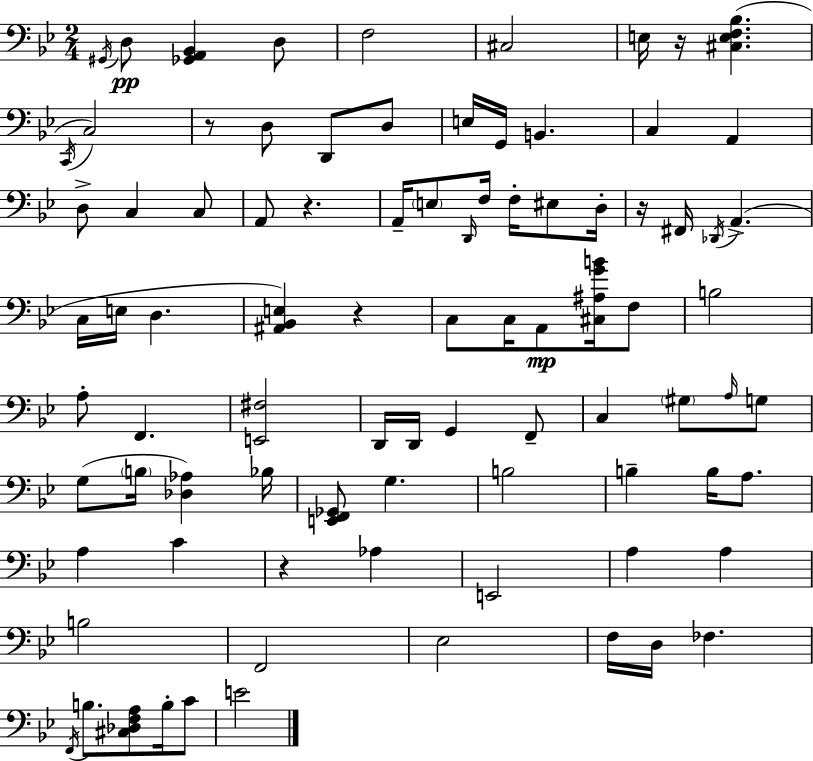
{
  \clef bass
  \numericTimeSignature
  \time 2/4
  \key bes \major
  \acciaccatura { gis,16 }\pp d8 <ges, a, bes,>4 d8 | f2 | cis2 | e16 r16 <cis e f bes>4.( | \break \acciaccatura { c,16 } c2) | r8 d8 d,8 d8 | e16 g,16 b,4. | c4 a,4 | \break d8-> c4 c8 | a,8 r4. | a,16-- \parenthesize e8 \grace { d,16 } f16 f16-. eis8 d16-. | r16 fis,16 \acciaccatura { des,16 } a,4.->( | \break c16 e16 d4. | <ais, bes, e>4) r4 | c8 c16 a,8\mp <cis ais g' b'>16 f8 | b2 | \break a8-. f,4. | <e, fis>2 | d,16 d,16 g,4 f,8-- | c4 \parenthesize gis8 \grace { a16 } g8 | \break g8( \parenthesize b16 <des aes>4) bes16 | <e, f, ges,>8 g4. | b2 | b4-- b16 a8. | \break a4 c'4 | r4 aes4 | e,2 | a4 a4 | \break b2 | f,2 | ees2 | f16 d16 fes4. | \break \acciaccatura { f,16 } b8. <cis des f a>8 b16-. c'8 | e'2 | \bar "|."
}